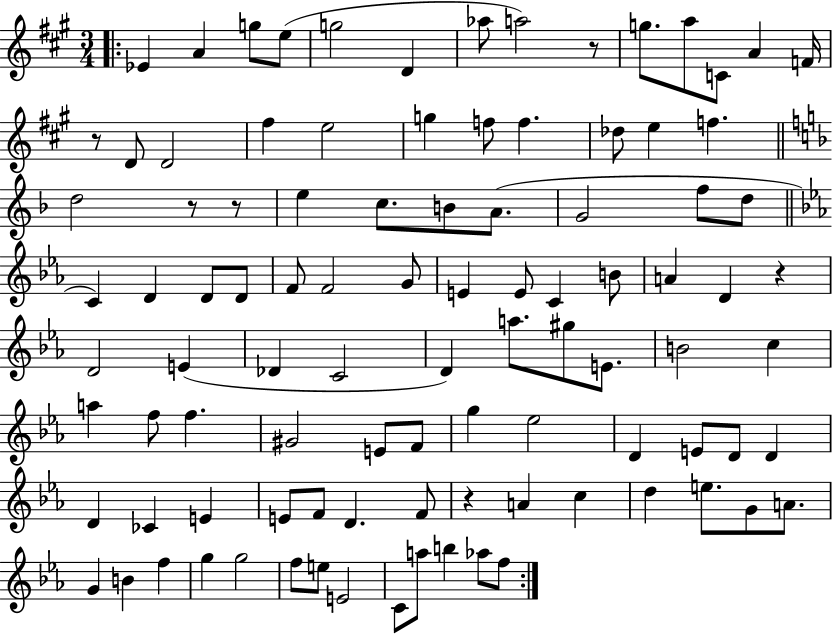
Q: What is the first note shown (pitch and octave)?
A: Eb4